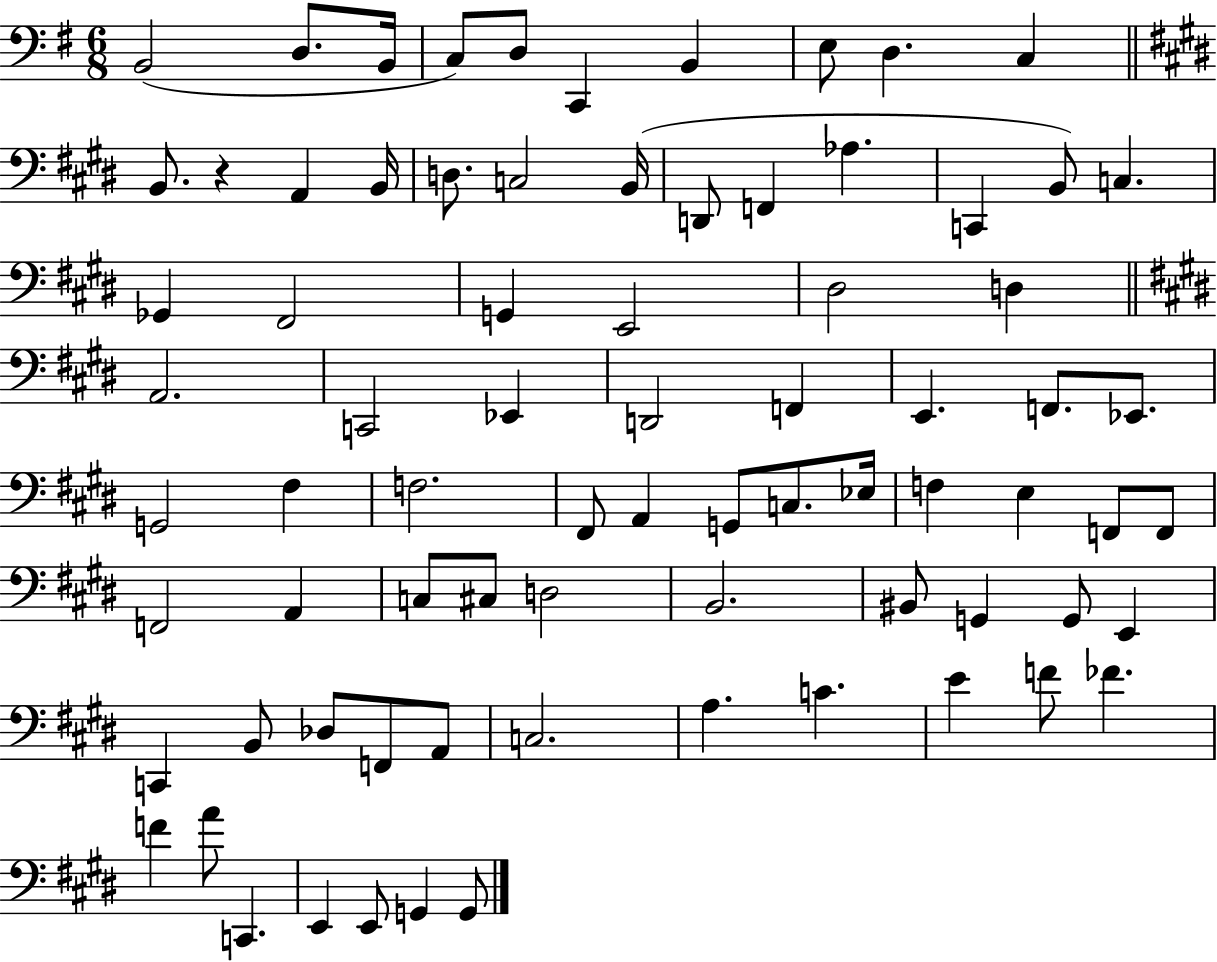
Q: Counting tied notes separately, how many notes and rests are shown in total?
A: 77